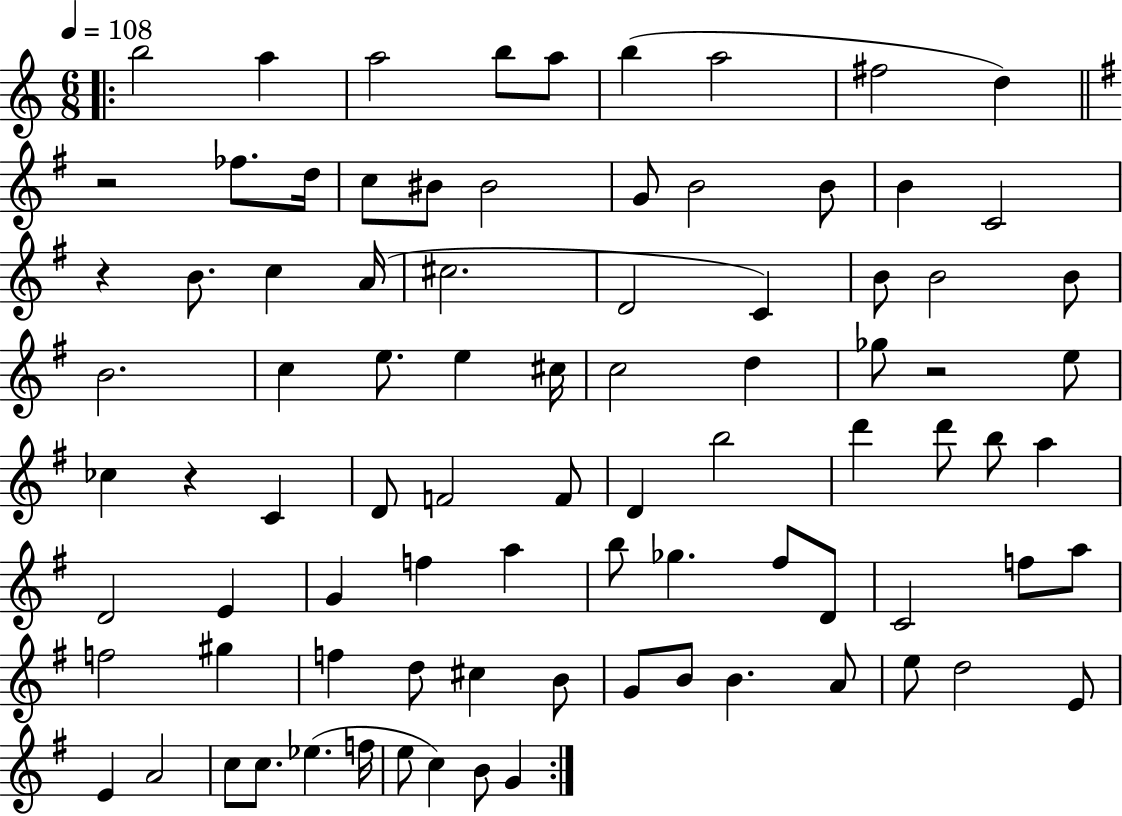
X:1
T:
M:6/8
L:1/8
Q:1/4=108
K:C
|: b4 a2 | a4 b a | (b2 a4 | ^f4 d2) ||
K:G
z4 _f3/2 d/2 | c ^B ^B4 | G B4 B | B2 C4 |
z2 B3/2 c2 (A/2 | ^c6 | D4 C2) | B B4 B |
B6 | c2 e3/2 e2 ^c/2 | c4 d2 | _g z4 e |
_c2 z2 =C2 | D =F4 =F | D2 b4 | d'2 d' b a2 |
D4 E2 | G2 =f2 a2 | b _g3 f D | C4 =f a |
=f4 ^g2 | =f2 d ^c2 B | G B B3 A | e d4 E |
E2 A4 | c c3/2 (_e3 =f/2 | e c2) B G2 :|